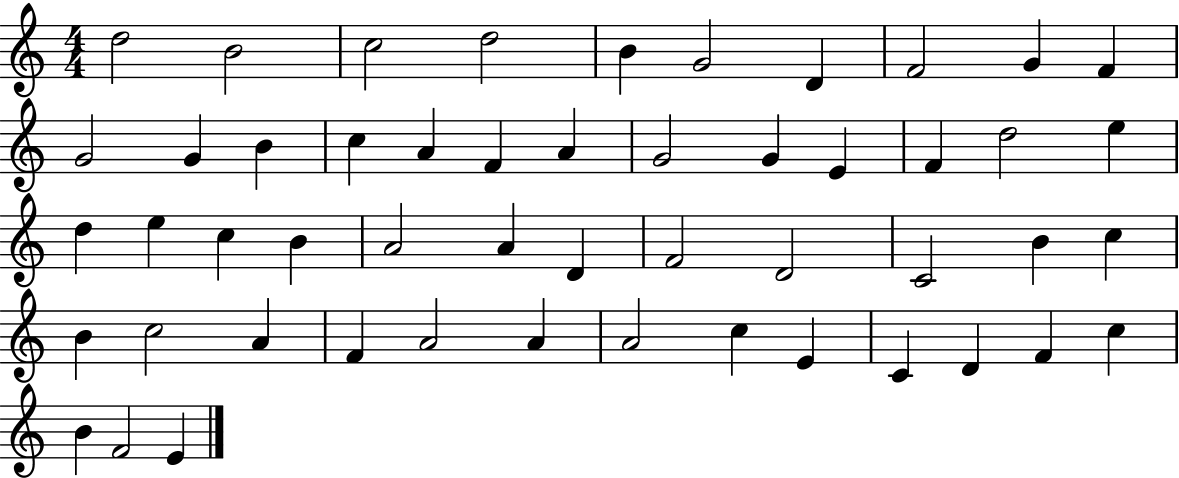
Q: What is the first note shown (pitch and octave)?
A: D5